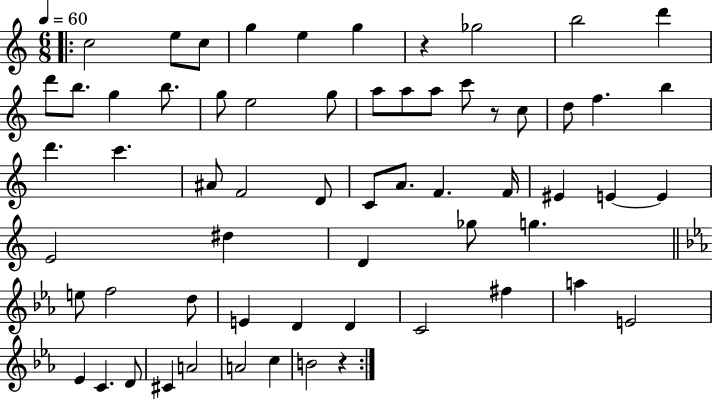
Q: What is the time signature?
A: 6/8